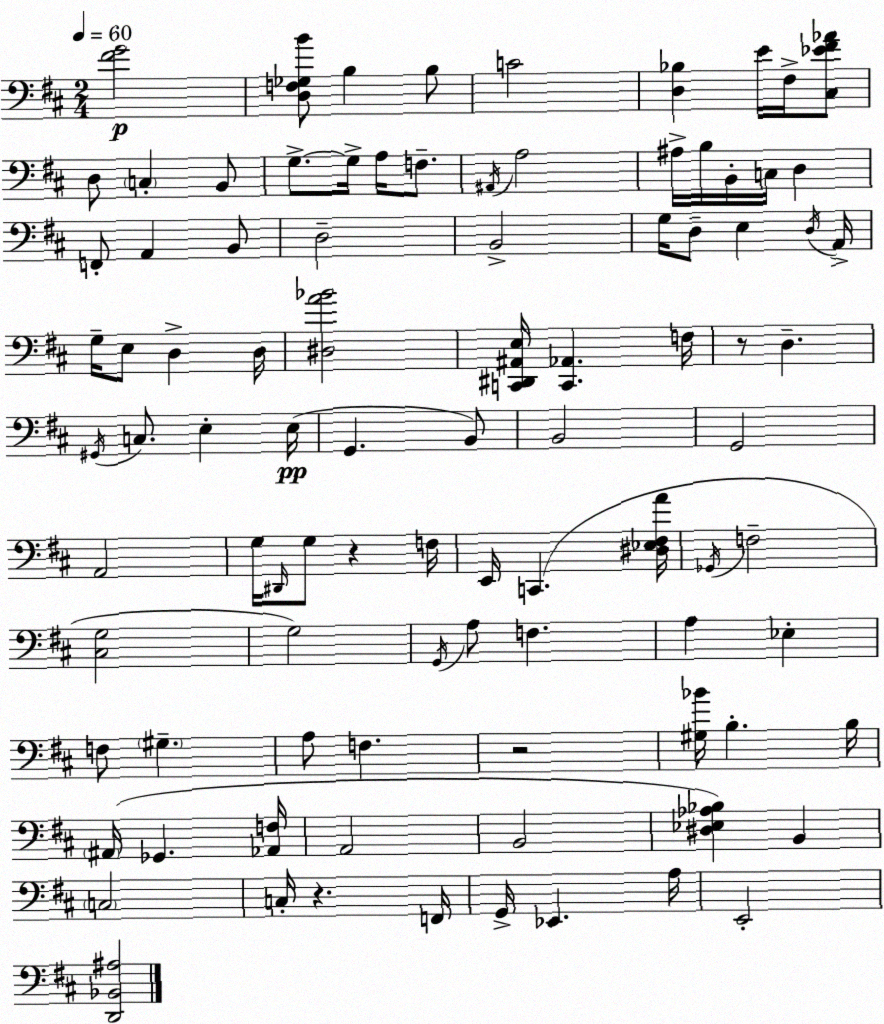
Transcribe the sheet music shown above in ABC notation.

X:1
T:
M:2/4
L:1/8
Q:1/4=60
K:D clef=bass
!p![FG]4 | [D,=F,_G,B] B,2 B, | =C4 | [D,_B,]2 E/2 !accent!F,/2 [C,_EF_A] |
D, .=C,2 B,, | !accent!G,3/2- !accent!G,/2 A,/2 !tenuto!=F,3/2 | {/^A,,/2} =A,4 | !accent!^A,/2 B,/2 .B,,/2 =C,/2 D,2 |
.=F,, A,,2 B,, | !tenuto!D,4 | !accent!B,,4 | G,/2 !tenuto!D, E,2 {/D,/2} !accent!A,,/2 |
!tenuto!G,/2 E, !accent!D,2 D,/2 | [^D,A_B]4 | [=C,,^D,,^A,,E,]/2 [=C,,_A,,]3 =F,/2 | z !tenuto!D,3 |
{/^G,,/2} =C,3/2 .E,2 (!pp!E,/2 | G,,3 B,,) | B,,4 | G,,4 |
A,,4 | G,/2 {^D,,/2} G, z2 =F,/2 | E,,/2 (=C,,3 [^D,_E,F,A]/2 | {/_G,,/2} !tenuto!=F,4 |
[C,G,]4 | G,4) | {/G,,/2} A, =F,3 | A,2 ._E,2 |
=F, !tenuto!^G,3 | A, =F,3 | z4 | [^G,_B]/2 .=B,3 =B,/2 |
(^A,,/2 _G,,3 [_A,,=F,]/2 | A,,4 | B,,4 | [^D,_E,_A,_B,]2) =B,,2 |
=C,4 | .=C,/2 z3 =F,,/2 | !accent!G,,/2 _E,,3 A,/2 | .E,,4 |
[D,,_B,,^A,]4 |]